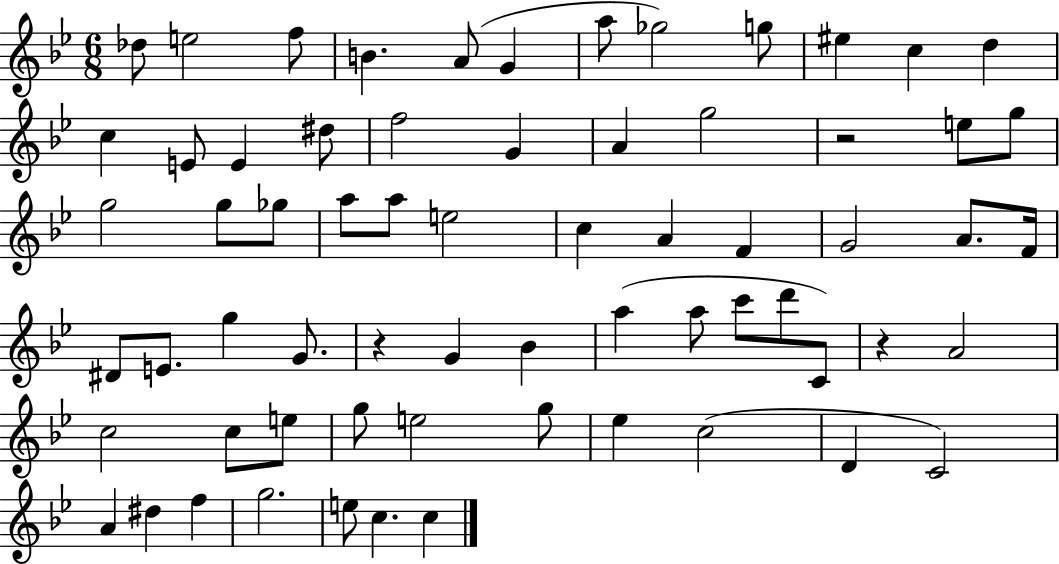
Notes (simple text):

Db5/e E5/h F5/e B4/q. A4/e G4/q A5/e Gb5/h G5/e E#5/q C5/q D5/q C5/q E4/e E4/q D#5/e F5/h G4/q A4/q G5/h R/h E5/e G5/e G5/h G5/e Gb5/e A5/e A5/e E5/h C5/q A4/q F4/q G4/h A4/e. F4/s D#4/e E4/e. G5/q G4/e. R/q G4/q Bb4/q A5/q A5/e C6/e D6/e C4/e R/q A4/h C5/h C5/e E5/e G5/e E5/h G5/e Eb5/q C5/h D4/q C4/h A4/q D#5/q F5/q G5/h. E5/e C5/q. C5/q